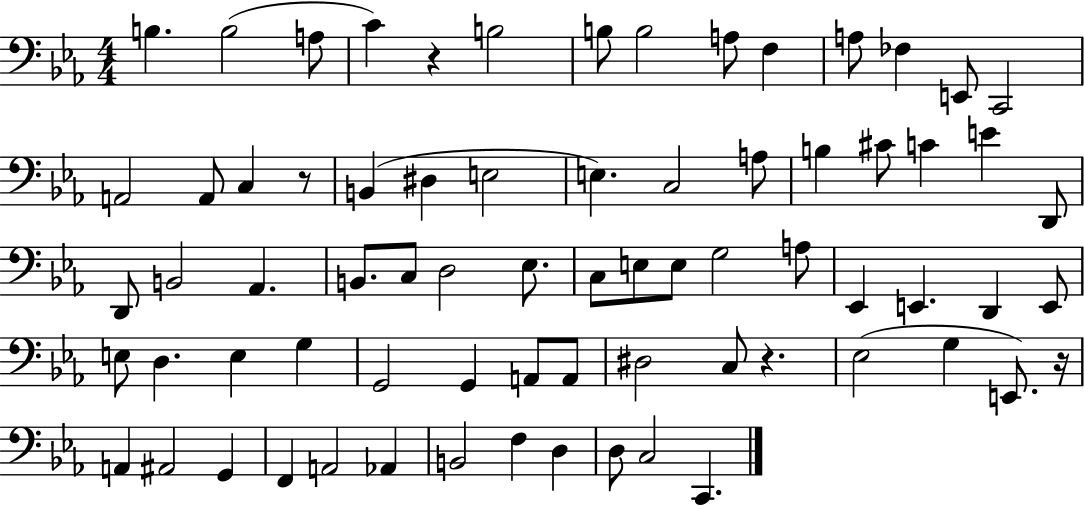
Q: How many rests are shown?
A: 4